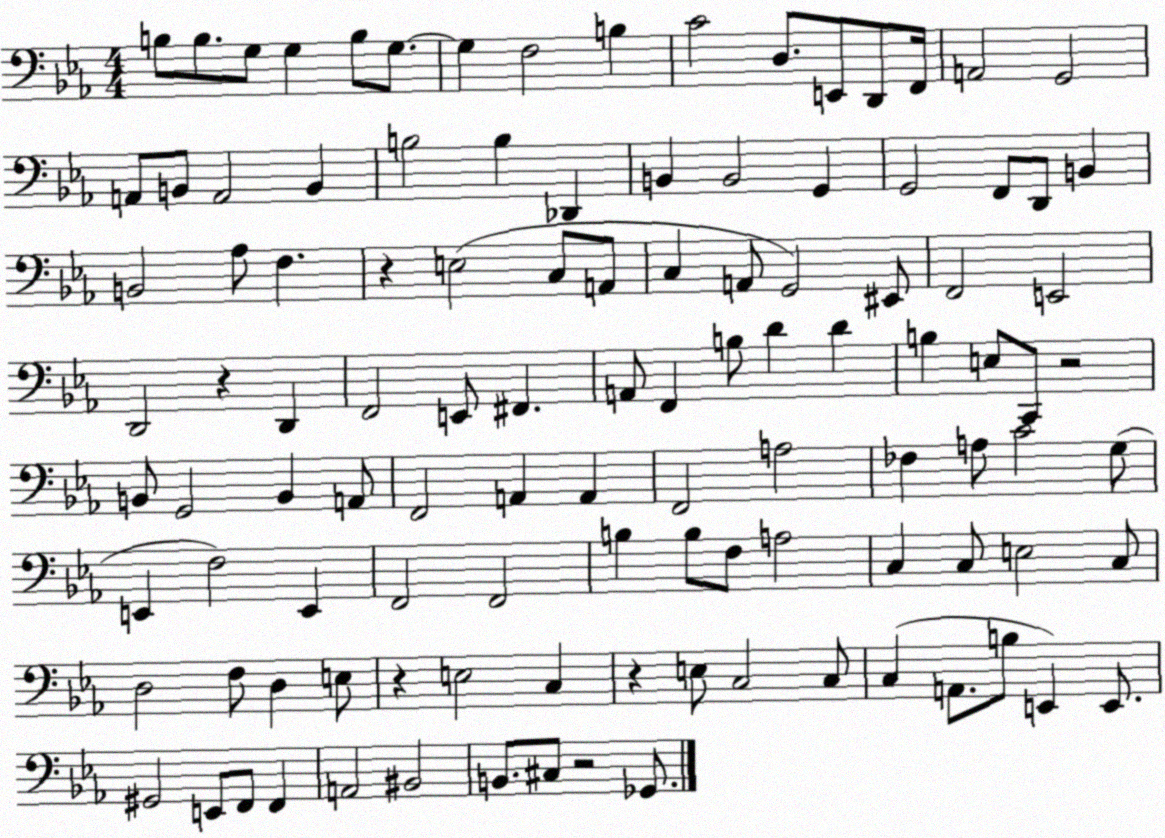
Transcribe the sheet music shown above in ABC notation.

X:1
T:
M:4/4
L:1/8
K:Eb clef=bass
=B, =B,3/2 G, G,2 =B, G,3/2- | G,2 F,4 =B,2 | C4 D,3/2 =E,, D,, F,,/2 | =A,,4 G,,4 |
=A,, =B,, =A,,4 =B,,2 | =B,4 =B,2 _D,,2 | =B,,2 =B,,4 G,,2 | G,,4 F,, D,, =B,,2 |
=B,,4 A, F,3 | z2 (=E,4 C, =A,, | C,2 =A,, G,,4) ^E,, | F,,4 =E,,4 |
D,,4 z2 D,,2 | F,,4 =E,, ^F,,3 | =A,, F,,2 =B, D2 D2 | =B,2 =E, C,, z4 |
=B,, G,,4 =B,,2 =A,, | F,,4 =A,,2 =A,,2 | F,,4 =A,4 | _F,2 =A, C4 (G, |
=E,,2 F,4) =E,,2 | F,,4 F,,4 | =B,2 =B, F, =A,4 | C,2 C, =E,4 C, |
D,4 F, D,2 =E, | z2 =E,4 C,2 | z2 =E, C,4 C, | (C,2 =A,,3/2 =B, =E,,2) =E,,3/2 |
^G,,4 =E,, F,, F,,2 | =A,,4 ^B,,4 | =B,,3/2 ^C, z4 _G,,3/2 |]